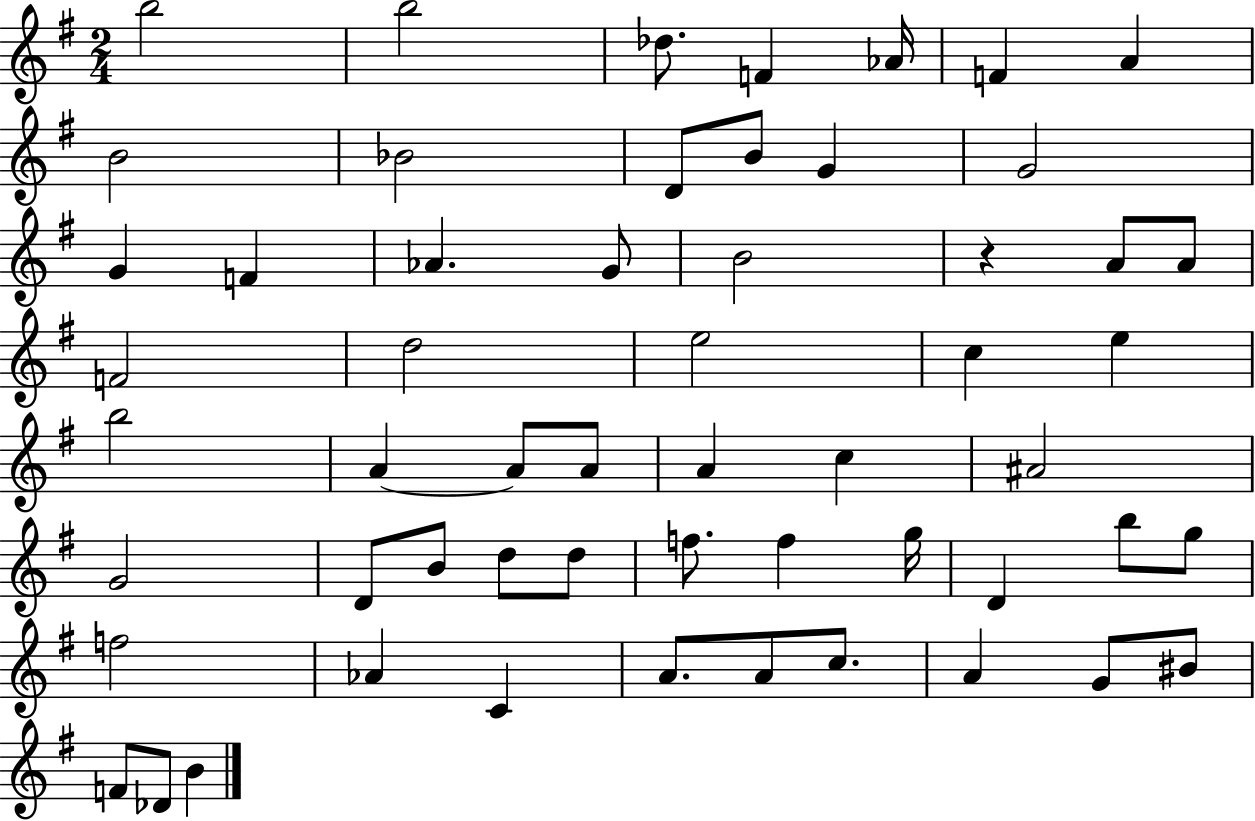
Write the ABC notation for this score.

X:1
T:
M:2/4
L:1/8
K:G
b4 | b4 | _d3/2 =F2 _A/2 | =F2 A2 |
B4 | _B4 | D B G2 | G4 |
G2 =F2 | _A3 G | B4 | z2 A A |
=F4 | d4 | e4 | c2 e2 |
b4 | A2- A A | A2 c2 | ^A4 |
G4 | D B d d | =f3/2 =f2 g/2 | D2 b g |
=f4 | _A2 C2 | A3/2 A c3/2 | A2 G ^B |
=F _D B2 |]